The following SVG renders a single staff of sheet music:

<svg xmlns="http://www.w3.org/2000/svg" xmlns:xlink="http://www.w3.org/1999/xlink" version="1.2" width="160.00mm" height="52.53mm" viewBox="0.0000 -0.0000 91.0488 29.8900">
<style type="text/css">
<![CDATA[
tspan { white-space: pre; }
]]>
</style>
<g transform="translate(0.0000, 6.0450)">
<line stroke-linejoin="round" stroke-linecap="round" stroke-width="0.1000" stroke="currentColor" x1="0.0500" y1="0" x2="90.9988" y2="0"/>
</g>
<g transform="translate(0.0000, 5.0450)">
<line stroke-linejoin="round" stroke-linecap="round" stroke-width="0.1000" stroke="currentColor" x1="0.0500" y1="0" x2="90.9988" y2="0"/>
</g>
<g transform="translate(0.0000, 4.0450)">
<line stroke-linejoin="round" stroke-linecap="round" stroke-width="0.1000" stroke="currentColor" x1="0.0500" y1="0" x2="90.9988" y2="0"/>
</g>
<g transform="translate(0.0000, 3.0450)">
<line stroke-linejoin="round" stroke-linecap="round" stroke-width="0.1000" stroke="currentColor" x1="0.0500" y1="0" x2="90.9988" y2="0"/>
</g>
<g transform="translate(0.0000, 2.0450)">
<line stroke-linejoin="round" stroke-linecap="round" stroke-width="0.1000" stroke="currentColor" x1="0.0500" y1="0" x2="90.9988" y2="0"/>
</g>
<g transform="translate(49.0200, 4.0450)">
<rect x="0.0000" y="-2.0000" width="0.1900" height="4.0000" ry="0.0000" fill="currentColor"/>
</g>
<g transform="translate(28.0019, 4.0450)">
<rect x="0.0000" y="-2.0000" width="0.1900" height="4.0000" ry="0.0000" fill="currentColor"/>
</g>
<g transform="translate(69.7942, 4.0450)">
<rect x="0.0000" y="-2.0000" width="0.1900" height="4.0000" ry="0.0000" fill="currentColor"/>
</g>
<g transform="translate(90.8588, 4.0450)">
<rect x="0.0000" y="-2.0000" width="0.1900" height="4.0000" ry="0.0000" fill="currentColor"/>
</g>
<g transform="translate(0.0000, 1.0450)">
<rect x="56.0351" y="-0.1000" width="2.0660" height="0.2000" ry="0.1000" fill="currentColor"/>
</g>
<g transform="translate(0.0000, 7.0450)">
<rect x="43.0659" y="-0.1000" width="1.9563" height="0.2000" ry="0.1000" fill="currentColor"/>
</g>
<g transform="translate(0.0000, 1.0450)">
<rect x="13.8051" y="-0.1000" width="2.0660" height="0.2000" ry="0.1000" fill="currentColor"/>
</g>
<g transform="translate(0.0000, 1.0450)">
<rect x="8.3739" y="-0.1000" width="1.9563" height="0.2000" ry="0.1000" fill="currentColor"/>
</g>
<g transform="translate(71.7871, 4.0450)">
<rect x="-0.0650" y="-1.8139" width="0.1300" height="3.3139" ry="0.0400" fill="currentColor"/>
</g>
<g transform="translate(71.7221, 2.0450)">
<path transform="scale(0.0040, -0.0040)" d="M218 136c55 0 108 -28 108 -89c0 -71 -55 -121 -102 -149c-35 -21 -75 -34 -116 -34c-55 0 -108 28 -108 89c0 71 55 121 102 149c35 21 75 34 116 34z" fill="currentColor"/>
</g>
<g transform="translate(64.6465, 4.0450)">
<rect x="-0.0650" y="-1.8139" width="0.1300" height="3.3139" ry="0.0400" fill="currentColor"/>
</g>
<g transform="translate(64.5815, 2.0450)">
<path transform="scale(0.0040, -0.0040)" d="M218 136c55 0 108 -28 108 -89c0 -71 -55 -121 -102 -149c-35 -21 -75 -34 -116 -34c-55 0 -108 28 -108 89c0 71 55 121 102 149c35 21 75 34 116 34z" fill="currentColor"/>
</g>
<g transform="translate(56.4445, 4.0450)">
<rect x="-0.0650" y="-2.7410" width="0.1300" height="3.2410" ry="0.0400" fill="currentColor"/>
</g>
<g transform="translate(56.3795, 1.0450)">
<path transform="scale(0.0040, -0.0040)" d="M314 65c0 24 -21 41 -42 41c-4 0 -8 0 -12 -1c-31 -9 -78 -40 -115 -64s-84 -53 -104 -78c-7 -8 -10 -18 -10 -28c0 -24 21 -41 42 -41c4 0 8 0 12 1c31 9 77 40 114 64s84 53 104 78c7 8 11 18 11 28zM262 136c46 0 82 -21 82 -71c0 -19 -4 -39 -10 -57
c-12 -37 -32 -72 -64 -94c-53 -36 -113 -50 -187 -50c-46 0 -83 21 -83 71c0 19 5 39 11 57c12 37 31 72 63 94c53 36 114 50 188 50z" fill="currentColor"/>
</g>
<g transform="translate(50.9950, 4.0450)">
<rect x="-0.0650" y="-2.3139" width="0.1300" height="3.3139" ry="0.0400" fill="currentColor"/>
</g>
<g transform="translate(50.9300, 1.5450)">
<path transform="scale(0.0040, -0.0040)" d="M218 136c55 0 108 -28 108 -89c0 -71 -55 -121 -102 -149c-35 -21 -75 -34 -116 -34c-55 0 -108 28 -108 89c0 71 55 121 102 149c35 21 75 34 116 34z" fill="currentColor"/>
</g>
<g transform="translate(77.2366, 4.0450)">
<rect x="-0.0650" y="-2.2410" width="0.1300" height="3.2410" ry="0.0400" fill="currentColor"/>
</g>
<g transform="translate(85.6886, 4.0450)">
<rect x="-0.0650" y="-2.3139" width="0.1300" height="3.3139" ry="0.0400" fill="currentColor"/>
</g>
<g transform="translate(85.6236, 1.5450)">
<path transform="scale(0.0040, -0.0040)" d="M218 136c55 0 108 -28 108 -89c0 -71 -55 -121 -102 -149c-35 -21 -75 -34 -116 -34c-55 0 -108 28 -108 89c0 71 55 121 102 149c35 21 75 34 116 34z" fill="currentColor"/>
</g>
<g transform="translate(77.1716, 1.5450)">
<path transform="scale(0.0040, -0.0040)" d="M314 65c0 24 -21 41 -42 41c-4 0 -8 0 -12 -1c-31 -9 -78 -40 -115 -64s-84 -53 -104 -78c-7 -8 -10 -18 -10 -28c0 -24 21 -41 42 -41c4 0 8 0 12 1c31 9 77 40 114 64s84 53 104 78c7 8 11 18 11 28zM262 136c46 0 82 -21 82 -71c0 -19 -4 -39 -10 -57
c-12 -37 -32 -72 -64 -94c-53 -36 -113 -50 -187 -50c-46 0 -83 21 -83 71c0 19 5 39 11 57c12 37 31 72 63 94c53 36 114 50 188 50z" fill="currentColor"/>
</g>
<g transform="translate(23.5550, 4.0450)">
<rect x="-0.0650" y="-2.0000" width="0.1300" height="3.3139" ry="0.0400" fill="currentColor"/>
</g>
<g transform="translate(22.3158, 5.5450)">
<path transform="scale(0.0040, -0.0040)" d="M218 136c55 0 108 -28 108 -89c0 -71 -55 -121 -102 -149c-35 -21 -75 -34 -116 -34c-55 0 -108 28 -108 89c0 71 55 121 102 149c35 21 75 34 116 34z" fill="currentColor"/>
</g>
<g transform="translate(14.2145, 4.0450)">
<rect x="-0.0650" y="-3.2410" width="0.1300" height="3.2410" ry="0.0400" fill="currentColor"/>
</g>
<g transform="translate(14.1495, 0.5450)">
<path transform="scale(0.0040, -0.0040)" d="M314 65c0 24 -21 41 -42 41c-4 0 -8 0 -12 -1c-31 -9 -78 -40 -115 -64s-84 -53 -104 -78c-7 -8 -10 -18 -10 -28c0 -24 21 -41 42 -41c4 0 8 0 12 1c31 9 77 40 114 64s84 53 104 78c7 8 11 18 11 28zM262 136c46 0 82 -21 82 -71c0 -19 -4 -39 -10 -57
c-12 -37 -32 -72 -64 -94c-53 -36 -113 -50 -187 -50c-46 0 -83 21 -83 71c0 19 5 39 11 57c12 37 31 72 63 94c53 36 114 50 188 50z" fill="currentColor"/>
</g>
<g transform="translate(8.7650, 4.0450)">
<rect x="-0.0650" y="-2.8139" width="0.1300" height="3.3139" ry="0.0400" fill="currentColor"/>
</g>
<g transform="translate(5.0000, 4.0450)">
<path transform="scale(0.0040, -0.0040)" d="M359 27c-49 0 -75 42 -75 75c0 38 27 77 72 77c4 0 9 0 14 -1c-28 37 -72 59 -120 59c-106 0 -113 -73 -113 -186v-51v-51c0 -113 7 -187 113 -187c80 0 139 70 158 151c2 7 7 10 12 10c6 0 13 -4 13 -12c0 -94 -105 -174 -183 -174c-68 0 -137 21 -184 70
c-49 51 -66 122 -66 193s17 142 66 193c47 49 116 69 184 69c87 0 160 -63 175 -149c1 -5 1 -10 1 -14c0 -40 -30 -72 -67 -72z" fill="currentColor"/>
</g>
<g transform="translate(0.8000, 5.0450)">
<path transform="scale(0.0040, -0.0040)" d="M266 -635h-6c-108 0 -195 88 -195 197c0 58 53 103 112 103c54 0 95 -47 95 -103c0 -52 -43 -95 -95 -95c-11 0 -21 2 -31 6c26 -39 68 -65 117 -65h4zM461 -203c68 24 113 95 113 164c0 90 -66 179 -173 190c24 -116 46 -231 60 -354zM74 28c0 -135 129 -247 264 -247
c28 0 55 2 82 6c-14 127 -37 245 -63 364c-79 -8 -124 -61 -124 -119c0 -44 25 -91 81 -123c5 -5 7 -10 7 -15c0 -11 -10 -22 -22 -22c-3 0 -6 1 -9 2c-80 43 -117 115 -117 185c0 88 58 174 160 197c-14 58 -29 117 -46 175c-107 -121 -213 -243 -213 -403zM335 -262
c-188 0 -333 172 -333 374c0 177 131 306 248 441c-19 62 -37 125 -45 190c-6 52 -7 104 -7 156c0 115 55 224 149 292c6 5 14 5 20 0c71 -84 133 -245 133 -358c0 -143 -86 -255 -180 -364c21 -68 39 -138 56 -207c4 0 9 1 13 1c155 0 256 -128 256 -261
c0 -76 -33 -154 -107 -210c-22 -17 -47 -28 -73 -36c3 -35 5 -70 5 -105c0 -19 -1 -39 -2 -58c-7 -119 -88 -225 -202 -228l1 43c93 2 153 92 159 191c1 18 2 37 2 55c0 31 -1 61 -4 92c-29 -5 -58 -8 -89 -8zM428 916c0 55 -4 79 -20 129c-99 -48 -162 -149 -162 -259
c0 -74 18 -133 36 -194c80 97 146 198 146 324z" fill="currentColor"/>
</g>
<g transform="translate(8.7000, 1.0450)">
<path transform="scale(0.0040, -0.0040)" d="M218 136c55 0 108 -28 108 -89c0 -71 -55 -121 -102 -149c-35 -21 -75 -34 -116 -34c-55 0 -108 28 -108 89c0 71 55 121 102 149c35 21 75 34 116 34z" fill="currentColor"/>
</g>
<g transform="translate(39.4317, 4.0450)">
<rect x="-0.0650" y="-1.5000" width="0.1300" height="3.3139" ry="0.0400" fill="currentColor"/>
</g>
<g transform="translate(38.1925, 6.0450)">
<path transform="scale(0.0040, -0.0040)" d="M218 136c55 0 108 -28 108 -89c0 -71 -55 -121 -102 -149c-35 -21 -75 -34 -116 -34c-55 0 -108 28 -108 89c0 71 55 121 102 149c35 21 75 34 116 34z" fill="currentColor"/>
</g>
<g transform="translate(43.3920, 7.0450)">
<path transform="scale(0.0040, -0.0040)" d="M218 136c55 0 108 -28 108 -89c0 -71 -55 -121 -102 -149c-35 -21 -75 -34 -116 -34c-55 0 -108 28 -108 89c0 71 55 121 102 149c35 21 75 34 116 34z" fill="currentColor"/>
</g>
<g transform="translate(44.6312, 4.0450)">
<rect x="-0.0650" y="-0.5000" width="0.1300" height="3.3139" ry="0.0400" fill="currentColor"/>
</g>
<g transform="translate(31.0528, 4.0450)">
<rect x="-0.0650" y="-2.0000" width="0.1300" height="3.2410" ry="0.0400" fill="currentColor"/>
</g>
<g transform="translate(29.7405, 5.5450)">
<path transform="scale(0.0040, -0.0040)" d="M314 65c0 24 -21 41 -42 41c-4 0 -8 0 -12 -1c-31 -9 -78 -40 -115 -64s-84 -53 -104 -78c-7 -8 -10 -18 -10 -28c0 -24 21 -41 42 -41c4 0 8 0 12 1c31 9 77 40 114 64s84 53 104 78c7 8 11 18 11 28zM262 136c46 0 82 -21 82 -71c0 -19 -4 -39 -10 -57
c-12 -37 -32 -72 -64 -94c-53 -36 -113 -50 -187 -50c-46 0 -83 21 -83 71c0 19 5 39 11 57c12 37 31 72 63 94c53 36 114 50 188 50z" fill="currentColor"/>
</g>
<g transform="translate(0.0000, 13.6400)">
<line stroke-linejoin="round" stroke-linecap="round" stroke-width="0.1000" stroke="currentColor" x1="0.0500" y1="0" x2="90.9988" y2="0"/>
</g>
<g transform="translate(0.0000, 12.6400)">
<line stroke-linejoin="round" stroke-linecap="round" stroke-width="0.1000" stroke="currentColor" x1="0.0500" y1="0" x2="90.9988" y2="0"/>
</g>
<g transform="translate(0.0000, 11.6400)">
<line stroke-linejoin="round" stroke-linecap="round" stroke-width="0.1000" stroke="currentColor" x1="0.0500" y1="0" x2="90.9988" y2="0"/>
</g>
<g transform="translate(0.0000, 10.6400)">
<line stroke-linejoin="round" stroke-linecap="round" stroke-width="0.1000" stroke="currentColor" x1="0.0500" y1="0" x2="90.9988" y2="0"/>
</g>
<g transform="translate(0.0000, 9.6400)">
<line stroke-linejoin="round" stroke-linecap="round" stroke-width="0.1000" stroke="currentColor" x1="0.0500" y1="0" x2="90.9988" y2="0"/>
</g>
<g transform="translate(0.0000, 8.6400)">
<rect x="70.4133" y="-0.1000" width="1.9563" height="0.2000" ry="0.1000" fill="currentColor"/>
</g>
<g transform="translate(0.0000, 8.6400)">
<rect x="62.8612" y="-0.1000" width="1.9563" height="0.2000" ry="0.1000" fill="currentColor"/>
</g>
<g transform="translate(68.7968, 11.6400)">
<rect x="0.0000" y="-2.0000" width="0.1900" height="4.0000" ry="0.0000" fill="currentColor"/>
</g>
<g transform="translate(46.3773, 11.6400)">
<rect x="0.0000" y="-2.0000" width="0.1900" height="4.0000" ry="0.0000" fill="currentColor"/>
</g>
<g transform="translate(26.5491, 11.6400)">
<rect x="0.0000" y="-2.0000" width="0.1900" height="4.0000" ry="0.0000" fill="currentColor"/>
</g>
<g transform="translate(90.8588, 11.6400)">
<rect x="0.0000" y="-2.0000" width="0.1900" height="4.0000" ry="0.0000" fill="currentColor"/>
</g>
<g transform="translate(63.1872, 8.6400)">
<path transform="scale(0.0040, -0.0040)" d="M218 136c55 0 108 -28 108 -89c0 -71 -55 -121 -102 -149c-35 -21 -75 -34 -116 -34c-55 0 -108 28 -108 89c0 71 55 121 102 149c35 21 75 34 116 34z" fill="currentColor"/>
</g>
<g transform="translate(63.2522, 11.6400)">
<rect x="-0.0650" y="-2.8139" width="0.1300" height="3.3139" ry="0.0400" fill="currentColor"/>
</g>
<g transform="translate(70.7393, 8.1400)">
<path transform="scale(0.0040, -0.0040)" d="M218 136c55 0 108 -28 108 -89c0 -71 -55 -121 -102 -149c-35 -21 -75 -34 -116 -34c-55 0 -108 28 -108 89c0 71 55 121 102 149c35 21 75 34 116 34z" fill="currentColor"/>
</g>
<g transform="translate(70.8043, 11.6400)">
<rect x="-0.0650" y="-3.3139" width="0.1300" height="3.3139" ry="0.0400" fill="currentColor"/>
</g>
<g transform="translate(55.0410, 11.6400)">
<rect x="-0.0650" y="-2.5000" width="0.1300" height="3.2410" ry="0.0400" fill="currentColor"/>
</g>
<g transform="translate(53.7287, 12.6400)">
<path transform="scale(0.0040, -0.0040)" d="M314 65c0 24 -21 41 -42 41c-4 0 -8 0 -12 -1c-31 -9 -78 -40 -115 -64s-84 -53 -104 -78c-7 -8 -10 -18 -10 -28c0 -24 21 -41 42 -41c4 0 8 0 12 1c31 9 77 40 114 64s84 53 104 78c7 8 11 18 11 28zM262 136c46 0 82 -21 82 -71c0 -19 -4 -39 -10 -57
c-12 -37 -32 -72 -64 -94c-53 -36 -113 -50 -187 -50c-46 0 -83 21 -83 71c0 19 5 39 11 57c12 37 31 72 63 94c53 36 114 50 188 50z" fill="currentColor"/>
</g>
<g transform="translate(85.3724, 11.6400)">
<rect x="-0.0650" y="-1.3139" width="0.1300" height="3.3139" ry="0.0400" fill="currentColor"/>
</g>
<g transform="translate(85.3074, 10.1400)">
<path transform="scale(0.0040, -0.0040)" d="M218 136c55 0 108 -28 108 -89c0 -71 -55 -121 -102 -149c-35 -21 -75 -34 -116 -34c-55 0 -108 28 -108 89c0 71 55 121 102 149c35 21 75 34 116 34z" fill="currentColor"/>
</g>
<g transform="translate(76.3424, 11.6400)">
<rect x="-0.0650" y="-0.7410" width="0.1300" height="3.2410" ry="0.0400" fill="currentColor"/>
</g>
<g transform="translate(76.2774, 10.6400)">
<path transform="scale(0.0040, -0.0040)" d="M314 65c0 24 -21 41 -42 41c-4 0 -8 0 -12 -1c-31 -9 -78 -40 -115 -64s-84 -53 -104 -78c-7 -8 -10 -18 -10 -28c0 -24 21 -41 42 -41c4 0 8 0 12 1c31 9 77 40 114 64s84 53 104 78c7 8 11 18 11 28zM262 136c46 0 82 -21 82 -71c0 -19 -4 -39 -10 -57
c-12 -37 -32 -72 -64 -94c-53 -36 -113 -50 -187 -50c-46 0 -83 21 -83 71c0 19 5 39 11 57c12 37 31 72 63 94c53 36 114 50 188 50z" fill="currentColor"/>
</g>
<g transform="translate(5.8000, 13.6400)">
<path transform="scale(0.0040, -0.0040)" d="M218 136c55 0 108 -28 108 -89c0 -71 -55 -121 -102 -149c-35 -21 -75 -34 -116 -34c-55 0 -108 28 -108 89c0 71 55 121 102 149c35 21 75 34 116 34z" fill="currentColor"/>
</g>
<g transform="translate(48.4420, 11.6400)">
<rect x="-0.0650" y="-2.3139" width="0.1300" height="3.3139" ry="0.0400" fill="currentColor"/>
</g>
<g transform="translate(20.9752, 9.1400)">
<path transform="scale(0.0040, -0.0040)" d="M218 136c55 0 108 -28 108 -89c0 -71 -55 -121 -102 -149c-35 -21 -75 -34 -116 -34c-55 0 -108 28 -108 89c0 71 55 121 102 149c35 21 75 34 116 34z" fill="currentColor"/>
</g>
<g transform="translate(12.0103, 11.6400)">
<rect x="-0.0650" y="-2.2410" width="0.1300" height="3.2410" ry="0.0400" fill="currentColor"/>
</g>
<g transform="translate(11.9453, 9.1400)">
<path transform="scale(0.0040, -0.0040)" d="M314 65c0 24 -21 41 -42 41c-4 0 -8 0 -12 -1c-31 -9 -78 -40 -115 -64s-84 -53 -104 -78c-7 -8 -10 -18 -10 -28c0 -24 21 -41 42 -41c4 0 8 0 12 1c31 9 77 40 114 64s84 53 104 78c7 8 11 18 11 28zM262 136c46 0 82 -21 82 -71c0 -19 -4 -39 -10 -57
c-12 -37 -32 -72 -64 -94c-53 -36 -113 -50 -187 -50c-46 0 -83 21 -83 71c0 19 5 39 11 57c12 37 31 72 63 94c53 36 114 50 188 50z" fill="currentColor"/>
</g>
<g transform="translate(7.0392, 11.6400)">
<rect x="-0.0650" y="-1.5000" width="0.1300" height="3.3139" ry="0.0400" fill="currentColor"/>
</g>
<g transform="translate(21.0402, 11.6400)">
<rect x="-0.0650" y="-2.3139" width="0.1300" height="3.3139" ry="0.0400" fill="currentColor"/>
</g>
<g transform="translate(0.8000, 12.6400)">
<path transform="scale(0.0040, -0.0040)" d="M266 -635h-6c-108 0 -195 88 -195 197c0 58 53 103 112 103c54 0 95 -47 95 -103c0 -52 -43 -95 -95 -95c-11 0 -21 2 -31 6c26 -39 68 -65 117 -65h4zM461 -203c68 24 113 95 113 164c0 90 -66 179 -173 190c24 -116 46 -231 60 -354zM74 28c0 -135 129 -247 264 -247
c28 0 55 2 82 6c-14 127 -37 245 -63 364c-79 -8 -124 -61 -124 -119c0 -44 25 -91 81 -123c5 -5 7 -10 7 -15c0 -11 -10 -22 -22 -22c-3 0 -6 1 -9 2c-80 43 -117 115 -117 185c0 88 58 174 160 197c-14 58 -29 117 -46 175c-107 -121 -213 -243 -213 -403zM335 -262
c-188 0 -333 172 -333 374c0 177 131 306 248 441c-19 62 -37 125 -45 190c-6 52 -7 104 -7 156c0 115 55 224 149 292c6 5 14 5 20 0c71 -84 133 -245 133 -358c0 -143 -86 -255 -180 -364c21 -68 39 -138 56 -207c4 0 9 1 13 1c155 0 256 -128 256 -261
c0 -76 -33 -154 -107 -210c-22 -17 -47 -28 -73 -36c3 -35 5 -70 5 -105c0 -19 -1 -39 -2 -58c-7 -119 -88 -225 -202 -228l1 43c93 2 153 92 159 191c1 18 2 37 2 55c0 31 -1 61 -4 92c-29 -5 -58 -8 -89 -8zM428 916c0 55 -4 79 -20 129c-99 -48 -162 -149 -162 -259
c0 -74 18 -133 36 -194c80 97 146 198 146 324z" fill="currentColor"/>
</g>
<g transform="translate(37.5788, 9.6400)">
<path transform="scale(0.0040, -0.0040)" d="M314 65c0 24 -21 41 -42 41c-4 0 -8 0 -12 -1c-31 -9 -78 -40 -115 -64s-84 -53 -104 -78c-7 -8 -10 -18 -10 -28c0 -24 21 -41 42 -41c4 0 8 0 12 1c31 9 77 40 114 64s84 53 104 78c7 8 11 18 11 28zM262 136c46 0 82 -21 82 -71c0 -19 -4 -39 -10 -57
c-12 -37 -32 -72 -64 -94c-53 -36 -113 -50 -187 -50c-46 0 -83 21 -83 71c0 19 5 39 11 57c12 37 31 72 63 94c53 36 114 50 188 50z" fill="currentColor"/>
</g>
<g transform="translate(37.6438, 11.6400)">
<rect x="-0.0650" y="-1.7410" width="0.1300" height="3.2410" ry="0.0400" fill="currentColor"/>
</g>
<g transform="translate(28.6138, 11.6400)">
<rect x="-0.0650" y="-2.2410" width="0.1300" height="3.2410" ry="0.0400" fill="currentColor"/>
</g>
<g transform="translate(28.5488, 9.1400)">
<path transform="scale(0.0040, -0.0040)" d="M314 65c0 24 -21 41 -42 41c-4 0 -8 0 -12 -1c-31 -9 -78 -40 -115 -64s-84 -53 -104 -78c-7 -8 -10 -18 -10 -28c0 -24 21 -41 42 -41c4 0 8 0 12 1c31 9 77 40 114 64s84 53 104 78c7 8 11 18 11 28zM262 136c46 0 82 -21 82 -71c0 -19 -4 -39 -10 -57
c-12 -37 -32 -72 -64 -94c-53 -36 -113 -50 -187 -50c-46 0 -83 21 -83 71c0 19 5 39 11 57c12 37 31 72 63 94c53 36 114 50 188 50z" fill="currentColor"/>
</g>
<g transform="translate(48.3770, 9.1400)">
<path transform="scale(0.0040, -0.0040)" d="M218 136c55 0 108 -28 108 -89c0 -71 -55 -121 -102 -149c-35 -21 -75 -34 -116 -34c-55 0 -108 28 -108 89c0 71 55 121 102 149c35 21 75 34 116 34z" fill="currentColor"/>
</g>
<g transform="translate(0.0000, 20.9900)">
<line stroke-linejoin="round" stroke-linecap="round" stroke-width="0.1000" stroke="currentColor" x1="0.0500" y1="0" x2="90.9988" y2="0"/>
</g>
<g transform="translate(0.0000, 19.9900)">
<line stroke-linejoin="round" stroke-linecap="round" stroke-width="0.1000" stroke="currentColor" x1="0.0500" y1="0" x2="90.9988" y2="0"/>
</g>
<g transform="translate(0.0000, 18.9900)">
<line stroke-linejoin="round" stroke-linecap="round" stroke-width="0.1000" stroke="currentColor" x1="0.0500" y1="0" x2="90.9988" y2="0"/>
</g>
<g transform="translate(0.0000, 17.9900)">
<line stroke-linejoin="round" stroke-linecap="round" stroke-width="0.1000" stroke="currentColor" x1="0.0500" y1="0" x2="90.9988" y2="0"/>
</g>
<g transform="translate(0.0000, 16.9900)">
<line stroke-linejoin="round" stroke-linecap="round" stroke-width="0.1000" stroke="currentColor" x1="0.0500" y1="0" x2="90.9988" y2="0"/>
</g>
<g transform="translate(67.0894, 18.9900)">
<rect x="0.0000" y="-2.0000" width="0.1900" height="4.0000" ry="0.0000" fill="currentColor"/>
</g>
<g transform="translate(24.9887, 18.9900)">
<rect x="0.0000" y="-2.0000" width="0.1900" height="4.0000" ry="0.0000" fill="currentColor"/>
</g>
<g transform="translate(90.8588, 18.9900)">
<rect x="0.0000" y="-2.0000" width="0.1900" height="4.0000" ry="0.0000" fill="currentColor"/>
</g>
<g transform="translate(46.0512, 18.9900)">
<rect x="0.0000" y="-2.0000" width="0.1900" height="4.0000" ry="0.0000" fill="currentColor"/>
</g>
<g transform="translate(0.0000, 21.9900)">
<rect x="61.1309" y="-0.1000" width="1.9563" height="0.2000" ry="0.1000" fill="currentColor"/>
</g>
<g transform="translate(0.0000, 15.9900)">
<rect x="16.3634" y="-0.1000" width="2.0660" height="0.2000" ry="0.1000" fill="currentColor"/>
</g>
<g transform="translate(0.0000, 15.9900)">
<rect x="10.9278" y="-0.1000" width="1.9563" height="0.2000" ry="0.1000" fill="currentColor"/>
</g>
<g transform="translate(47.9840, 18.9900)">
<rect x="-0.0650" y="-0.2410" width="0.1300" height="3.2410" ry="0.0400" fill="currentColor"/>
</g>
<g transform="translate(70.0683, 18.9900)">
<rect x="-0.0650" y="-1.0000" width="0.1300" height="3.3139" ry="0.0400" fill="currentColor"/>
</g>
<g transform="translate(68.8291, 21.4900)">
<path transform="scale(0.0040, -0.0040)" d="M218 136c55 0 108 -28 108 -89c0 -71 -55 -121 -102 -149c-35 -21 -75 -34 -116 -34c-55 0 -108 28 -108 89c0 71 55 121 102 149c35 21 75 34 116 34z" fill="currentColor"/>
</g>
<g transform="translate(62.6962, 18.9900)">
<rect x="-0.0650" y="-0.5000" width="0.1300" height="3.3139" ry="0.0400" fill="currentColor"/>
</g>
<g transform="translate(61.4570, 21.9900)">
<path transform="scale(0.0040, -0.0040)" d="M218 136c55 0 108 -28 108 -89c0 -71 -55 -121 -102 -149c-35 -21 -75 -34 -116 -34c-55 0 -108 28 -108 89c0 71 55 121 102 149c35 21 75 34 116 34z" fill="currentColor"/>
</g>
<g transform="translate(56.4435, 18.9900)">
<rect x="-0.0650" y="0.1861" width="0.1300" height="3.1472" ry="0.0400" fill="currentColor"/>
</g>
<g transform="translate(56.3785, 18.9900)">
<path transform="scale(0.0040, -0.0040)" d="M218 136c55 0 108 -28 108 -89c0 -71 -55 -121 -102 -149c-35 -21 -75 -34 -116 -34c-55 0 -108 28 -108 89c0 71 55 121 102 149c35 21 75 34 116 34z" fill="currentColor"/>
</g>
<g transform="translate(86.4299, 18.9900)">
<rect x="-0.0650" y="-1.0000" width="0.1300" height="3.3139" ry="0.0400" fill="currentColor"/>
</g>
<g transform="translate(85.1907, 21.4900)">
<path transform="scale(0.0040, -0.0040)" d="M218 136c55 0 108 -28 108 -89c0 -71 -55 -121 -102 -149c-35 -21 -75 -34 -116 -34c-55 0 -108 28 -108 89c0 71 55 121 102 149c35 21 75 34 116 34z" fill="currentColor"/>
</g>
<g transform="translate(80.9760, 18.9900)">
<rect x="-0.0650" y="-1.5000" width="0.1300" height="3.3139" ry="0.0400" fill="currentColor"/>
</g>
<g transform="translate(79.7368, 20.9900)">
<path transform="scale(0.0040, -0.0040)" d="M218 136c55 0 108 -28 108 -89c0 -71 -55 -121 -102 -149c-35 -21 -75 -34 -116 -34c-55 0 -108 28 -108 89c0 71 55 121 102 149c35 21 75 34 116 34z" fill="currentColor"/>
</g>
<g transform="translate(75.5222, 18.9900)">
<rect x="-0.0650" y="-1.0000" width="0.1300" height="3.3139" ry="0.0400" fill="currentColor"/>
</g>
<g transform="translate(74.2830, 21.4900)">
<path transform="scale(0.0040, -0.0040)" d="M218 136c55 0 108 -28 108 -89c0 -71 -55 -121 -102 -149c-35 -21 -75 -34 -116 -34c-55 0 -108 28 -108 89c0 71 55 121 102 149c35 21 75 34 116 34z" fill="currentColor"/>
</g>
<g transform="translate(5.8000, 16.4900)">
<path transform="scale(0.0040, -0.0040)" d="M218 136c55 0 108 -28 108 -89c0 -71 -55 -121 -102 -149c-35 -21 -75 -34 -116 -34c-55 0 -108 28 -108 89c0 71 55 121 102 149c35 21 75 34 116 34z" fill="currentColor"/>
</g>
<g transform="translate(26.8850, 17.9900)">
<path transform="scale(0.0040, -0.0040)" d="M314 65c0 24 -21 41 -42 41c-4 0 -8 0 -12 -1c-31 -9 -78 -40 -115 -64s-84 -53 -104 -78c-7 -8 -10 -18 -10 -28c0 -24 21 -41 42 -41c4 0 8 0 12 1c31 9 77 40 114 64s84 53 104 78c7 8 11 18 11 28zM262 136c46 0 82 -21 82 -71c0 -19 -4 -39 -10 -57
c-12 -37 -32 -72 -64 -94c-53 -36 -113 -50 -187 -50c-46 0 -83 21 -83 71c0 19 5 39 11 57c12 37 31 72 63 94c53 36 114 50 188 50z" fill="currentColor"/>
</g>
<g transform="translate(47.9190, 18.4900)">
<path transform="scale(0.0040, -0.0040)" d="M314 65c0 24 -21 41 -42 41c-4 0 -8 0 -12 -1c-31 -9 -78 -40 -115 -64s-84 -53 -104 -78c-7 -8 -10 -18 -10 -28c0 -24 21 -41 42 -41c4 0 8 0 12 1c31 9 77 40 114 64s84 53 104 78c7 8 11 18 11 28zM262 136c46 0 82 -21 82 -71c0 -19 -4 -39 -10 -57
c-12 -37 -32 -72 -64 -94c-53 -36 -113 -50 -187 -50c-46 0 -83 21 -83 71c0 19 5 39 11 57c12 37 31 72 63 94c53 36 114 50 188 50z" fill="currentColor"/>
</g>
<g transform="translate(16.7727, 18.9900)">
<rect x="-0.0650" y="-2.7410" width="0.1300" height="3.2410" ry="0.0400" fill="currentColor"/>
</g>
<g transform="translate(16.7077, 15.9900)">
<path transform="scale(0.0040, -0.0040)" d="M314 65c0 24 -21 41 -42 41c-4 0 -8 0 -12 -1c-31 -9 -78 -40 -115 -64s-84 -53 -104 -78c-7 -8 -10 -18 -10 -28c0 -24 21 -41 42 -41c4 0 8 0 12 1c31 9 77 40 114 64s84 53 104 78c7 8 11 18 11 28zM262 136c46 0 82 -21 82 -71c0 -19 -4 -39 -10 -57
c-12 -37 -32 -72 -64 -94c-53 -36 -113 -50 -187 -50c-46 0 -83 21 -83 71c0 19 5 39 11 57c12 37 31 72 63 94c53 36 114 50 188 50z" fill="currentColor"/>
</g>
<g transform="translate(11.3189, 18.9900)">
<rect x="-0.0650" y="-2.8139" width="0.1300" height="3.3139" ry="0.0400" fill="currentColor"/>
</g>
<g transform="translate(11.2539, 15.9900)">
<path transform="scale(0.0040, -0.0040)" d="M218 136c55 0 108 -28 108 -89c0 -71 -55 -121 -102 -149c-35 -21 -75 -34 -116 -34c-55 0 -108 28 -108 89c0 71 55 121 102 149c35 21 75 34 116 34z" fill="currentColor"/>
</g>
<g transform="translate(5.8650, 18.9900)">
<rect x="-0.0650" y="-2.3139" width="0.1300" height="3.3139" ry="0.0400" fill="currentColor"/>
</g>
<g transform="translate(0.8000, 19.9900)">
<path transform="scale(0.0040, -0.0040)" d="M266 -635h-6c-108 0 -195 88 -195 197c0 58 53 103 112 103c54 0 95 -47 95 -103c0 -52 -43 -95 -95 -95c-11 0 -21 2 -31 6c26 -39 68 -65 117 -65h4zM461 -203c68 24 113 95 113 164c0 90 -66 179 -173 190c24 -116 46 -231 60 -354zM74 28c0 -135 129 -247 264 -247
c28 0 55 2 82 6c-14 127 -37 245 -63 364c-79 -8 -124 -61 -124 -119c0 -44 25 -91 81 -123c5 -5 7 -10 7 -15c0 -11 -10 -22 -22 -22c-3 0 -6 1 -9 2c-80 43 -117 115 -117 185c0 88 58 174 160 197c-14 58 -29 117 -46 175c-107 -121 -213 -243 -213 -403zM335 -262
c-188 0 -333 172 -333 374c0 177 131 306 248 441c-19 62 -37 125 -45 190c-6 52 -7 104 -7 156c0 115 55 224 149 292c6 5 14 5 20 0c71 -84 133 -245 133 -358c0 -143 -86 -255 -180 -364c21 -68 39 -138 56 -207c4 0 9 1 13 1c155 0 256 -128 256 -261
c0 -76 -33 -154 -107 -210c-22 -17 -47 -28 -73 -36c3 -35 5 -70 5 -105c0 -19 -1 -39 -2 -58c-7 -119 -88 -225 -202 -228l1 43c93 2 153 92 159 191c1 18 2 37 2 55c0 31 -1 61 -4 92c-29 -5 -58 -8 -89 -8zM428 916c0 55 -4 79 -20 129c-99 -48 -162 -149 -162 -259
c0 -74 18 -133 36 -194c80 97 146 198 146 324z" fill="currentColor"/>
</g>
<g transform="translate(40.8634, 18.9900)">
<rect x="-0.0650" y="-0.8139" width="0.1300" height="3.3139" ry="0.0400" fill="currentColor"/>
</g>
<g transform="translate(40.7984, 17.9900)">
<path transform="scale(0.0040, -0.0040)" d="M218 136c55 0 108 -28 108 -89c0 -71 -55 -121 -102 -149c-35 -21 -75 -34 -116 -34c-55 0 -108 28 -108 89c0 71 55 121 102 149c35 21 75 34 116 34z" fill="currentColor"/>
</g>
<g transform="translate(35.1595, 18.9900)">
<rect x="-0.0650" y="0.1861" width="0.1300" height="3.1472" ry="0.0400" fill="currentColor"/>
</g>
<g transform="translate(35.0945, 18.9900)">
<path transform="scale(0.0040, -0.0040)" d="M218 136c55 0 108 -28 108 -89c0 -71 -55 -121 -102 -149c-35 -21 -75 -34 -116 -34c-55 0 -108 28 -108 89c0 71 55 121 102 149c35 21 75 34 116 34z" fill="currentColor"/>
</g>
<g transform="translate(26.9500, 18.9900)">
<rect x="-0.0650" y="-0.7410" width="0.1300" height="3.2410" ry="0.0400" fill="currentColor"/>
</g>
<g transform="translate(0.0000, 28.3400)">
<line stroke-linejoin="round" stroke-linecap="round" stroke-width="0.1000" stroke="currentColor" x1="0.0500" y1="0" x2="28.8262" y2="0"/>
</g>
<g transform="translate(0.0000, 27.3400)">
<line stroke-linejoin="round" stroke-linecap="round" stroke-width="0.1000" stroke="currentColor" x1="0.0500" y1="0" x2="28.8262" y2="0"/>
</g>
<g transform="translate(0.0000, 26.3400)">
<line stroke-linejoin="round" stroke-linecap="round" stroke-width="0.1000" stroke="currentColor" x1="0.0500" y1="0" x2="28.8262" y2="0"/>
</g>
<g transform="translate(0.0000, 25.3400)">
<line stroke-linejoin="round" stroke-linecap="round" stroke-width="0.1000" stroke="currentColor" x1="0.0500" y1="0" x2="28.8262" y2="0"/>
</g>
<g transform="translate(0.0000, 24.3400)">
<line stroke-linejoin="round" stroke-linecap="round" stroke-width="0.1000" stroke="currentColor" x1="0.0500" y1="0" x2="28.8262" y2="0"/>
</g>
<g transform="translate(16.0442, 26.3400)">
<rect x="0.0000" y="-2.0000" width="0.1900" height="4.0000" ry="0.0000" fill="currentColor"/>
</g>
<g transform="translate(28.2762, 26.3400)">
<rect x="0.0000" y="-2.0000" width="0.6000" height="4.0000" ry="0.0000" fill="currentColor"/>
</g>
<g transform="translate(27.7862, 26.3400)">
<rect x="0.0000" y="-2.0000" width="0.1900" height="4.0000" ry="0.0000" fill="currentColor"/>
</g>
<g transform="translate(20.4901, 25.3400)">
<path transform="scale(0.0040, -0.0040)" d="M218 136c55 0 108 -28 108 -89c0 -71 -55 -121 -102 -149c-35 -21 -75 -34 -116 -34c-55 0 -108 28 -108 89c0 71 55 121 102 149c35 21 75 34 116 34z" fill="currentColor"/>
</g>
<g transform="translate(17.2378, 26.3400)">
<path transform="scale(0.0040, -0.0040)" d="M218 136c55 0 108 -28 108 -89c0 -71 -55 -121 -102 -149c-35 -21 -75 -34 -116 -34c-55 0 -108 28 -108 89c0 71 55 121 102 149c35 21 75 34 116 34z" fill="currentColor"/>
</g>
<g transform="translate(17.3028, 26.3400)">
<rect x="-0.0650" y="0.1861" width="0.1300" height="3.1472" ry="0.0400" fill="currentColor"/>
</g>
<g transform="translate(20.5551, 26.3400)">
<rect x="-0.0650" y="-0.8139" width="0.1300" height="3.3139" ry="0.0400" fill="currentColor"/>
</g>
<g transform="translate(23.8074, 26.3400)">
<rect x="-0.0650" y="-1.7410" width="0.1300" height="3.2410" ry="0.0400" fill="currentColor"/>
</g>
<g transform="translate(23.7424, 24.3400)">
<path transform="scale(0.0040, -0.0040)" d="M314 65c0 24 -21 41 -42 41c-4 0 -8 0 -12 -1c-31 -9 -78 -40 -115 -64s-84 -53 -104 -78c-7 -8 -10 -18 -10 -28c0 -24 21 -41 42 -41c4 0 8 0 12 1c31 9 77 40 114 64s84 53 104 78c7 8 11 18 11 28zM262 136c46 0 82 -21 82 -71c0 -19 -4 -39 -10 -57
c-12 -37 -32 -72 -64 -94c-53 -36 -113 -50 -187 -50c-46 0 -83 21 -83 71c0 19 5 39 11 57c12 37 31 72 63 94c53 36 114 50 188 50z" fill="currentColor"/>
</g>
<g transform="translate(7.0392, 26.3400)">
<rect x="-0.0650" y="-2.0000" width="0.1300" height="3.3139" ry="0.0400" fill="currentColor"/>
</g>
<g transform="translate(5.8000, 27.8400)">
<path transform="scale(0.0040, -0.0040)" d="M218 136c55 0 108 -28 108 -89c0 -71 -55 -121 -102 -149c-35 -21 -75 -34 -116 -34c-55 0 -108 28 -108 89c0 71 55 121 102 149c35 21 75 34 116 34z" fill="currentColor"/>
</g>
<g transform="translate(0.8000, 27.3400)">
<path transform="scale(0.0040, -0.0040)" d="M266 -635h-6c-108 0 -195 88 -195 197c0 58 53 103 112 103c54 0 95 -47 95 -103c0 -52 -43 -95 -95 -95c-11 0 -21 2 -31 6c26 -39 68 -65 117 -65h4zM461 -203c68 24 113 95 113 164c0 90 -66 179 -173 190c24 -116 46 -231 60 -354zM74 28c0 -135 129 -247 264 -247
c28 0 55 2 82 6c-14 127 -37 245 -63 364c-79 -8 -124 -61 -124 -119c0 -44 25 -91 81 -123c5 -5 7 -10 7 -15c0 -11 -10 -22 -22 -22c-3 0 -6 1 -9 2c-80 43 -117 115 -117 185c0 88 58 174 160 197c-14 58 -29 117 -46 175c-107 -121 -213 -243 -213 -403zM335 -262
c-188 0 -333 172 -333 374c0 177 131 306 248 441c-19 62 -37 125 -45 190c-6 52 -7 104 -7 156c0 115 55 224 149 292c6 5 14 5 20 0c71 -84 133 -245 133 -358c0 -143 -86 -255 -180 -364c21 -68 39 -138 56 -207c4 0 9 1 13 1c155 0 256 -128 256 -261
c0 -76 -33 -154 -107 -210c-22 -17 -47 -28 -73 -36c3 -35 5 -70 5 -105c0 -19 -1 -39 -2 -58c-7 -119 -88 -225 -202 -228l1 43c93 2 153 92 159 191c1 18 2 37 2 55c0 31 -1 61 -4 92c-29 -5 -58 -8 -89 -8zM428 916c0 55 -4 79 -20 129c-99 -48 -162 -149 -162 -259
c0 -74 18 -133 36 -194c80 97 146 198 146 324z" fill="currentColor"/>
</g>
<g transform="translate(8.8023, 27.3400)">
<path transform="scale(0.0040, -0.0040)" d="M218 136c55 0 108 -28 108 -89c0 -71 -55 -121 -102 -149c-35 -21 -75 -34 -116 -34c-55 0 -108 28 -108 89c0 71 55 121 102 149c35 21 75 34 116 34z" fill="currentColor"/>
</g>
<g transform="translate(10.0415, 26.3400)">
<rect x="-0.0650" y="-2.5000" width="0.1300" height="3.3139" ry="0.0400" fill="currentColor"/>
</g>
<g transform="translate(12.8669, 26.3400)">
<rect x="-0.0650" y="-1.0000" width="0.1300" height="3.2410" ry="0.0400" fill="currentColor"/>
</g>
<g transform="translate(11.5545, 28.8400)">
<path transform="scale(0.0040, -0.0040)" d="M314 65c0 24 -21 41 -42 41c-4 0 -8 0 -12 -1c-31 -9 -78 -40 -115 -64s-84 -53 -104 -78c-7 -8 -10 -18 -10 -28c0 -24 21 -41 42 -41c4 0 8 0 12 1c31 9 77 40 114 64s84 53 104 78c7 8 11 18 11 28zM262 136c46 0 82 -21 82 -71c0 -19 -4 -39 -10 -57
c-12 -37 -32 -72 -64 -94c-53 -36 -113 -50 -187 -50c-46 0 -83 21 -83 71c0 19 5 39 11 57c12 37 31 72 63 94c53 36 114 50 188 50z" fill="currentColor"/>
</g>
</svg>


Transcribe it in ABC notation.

X:1
T:
M:C
L:1/8
K:C
a2 b4 F2 | F4 E2 C2 | g2 a4 f2 | f2 g4 g2 |
E2 g4 g2 | g4 f4 | g2 G4 a2 | b2 d4 e2 |
g2 a2 a4 | d4 B2 d2 | c4 B2 C2 | D2 D2 E2 D2 |
F2 G2 D4 | B2 d2 f4 |]